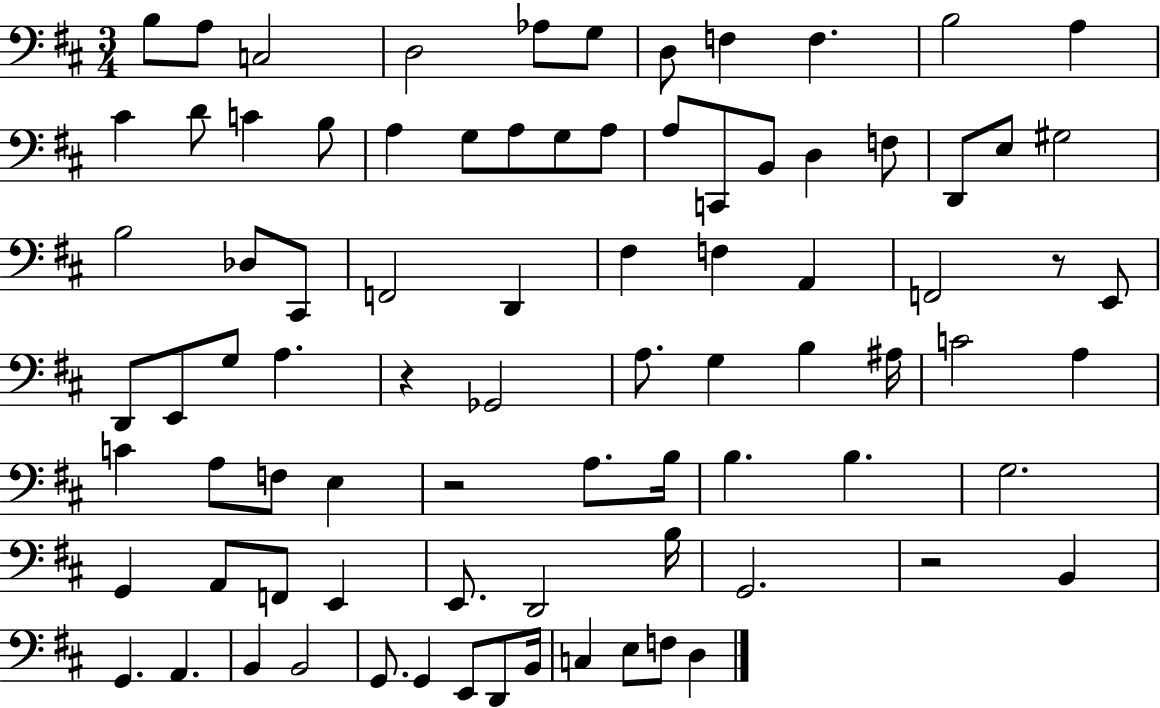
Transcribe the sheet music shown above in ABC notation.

X:1
T:
M:3/4
L:1/8
K:D clef=bass
B, A, =C,4 | D,4 _A, G, | D, =F,2 =F,3 | B,4 A,2 |
C2 D =C2 B, | A,2 G, A, G, A, | A, =C,, B,, D,2 =F, | D,, E, ^G,4 |
B,4 _D, C,, | =F,,4 D,,2 | F,2 =F,2 A,,2 | =F,,4 z E,, |
D,, E,, G, A,3 | z2 _G,,4 | A,3/2 G,2 B,2 ^A,/2 | =C4 A,2 |
=C2 A, =F, E,2 | z4 A,3/2 B,/2 | B,3 B,3 | G,6 |
G,,2 A,, =F,, E,,2 | E,,3/2 D,,4 B,/2 | G,,6 | z4 B,,2 |
G,,3 A,,3 | B,,2 B,,4 | G,,3/2 G,,2 E,, D,, B,,/2 | =C,2 E, =F, D,2 |]